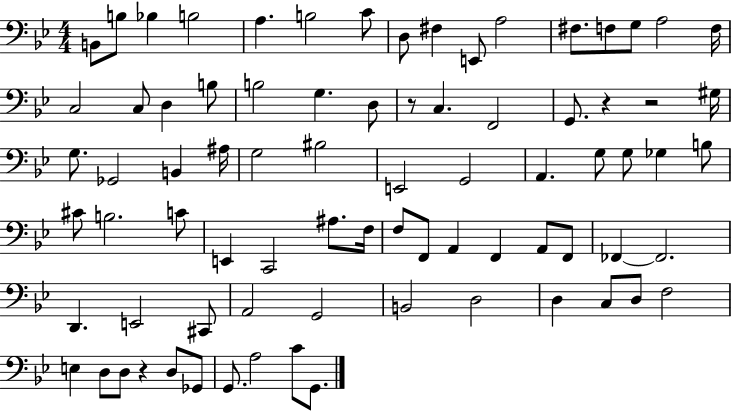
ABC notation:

X:1
T:
M:4/4
L:1/8
K:Bb clef=bass
=B,, =B, _B,2 =B,4 | A,3 =B,4 C | D, ^F,2 =E,, A,4 | ^F,3/2 =F, G, A,4 =F,/2 |
C,4 C, D,2 =B, | =B,4 G,3 D, | z C,3 F,,4 | G,,3/2 z2 z4 ^G,/2 |
G,3/2 _G,,4 =B,,2 ^A,/2 | G,4 ^B,4 | =E,,4 G,,4 | A,,3 G, G, _G,2 =B, |
^C =B,6 =C | =E,,2 C,,4 ^A,3/2 F,/2 | F, F,, A,,2 F,,2 A,, F,, | _F,,2- _F,,6 |
D,,3 =E,,4 ^C,, | A,,4 G,,4 | =B,,4 D,4 | D,2 C, D, F,4 |
=E,2 D, D, z2 D, _G,, | G,,3/2 A,4 C G,,3/2 |]